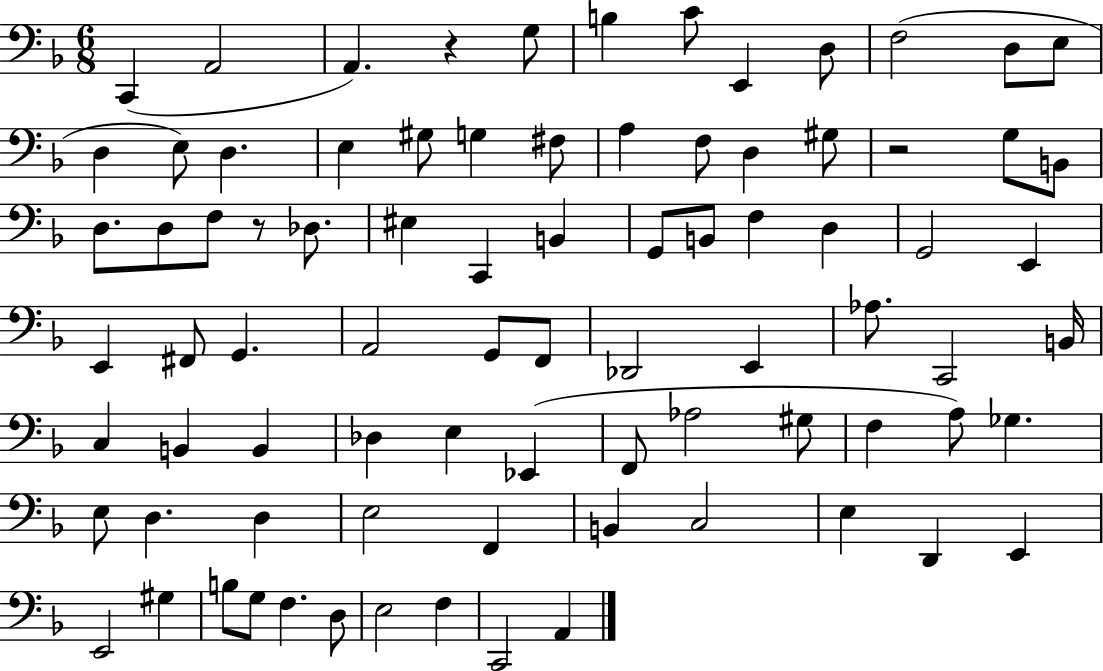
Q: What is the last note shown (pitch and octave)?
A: A2